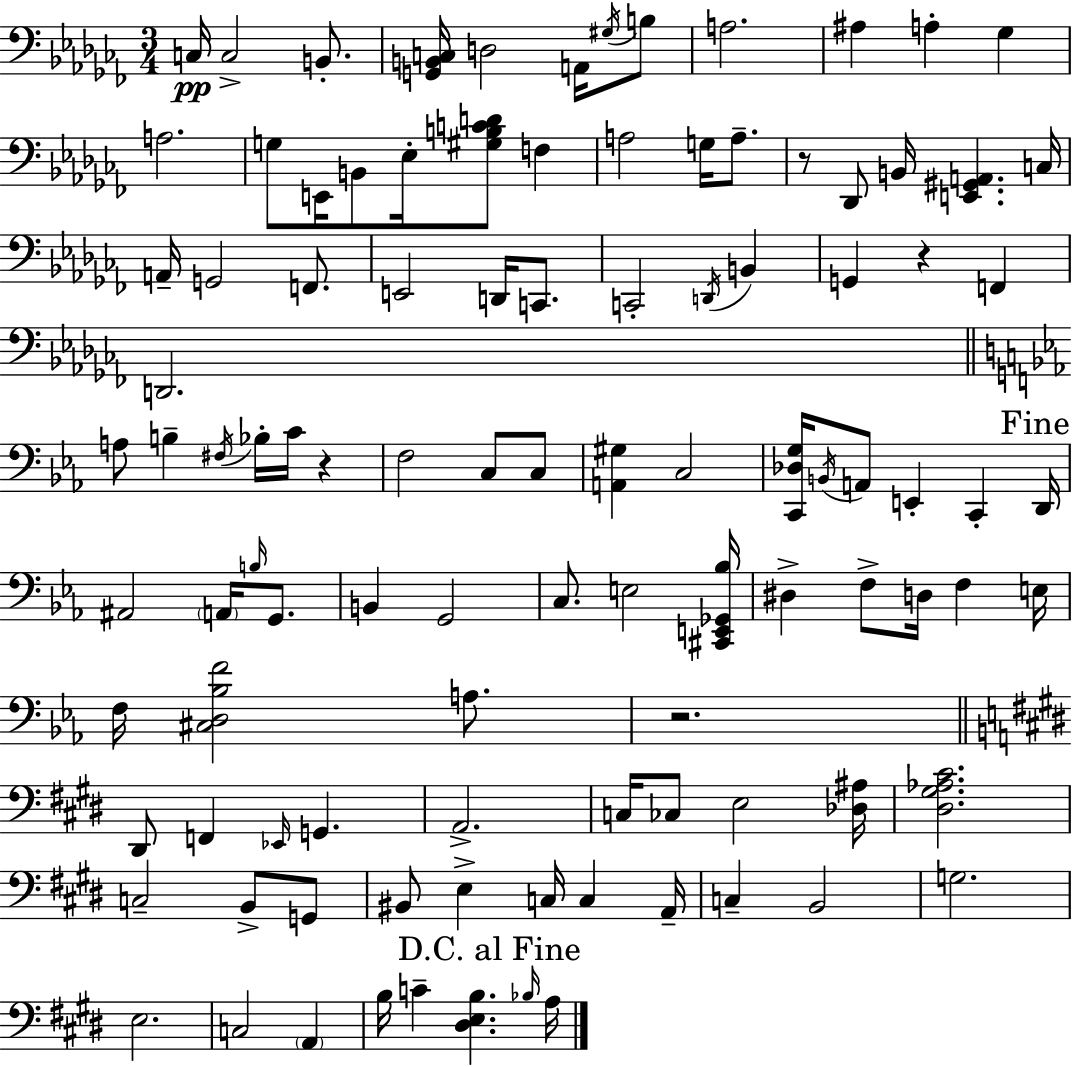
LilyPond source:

{
  \clef bass
  \numericTimeSignature
  \time 3/4
  \key aes \minor
  c16\pp c2-> b,8.-. | <g, b, c>16 d2 a,16 \acciaccatura { gis16 } b8 | a2. | ais4 a4-. ges4 | \break a2. | g8 e,16 b,8 ees16-. <gis b c' d'>8 f4 | a2 g16 a8.-- | r8 des,8 b,16 <e, gis, a,>4. c16 | \break a,16-- g,2 f,8. | e,2 d,16 c,8. | c,2-. \acciaccatura { d,16 } b,4 | g,4 r4 f,4 | \break d,2. | \bar "||" \break \key ees \major a8 b4-- \acciaccatura { fis16 } bes16-. c'16 r4 | f2 c8 c8 | <a, gis>4 c2 | <c, des g>16 \acciaccatura { b,16 } a,8 e,4-. c,4-. d,16 | \break \once \override Score.RehearsalMark.break-visibility = #begin-of-line-invisible \once \override Score.RehearsalMark.self-alignment-X = #RIGHT \mark "Fine" ais,2 \parenthesize a,16 \grace { b16 } g,8. | b,4 g,2 | c8. e2 <cis, e, ges, bes>16 | dis4-> f8-> d16 f4 e16 | \break f16 <cis d bes f'>2 a8. | r2. | \bar "||" \break \key e \major dis,8 f,4 \grace { ees,16 } g,4. | a,2.-> | c16 ces8 e2 <des ais>16 | <dis gis aes cis'>2. | \break c2-- b,8-> g,8 | bis,8 e4-> c16 c4 a,16-- | c4-- b,2 | g2. | \break e2. | c2 \parenthesize a,4 | b16 c'4-- <dis e b>4. \grace { bes16 } a16 | \once \override Score.RehearsalMark.break-visibility = #begin-of-line-invisible \once \override Score.RehearsalMark.self-alignment-X = #RIGHT \mark "D.C. al Fine" \bar "|."
}